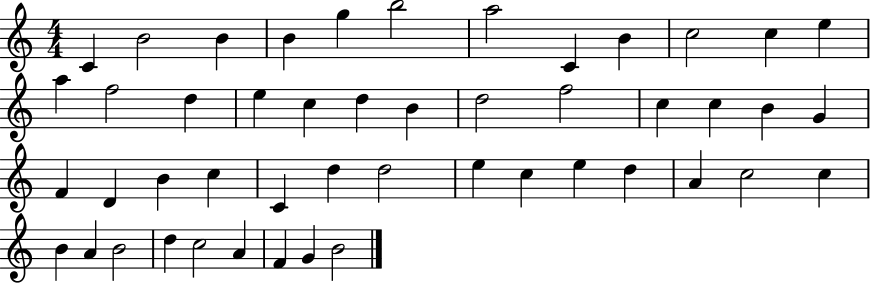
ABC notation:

X:1
T:
M:4/4
L:1/8
K:C
C2 B4 B2 | B2 g2 b4 | a4 C2 B2 | c4 c2 e2 |
a2 f4 d2 | e2 c2 d2 B2 | d4 f4 | c2 c2 B2 G2 |
F2 D2 B2 c2 | C2 d2 d4 | e2 c2 e2 d2 | A2 c4 c2 |
B2 A2 B4 | d2 c4 A2 | F2 G2 B4 |]